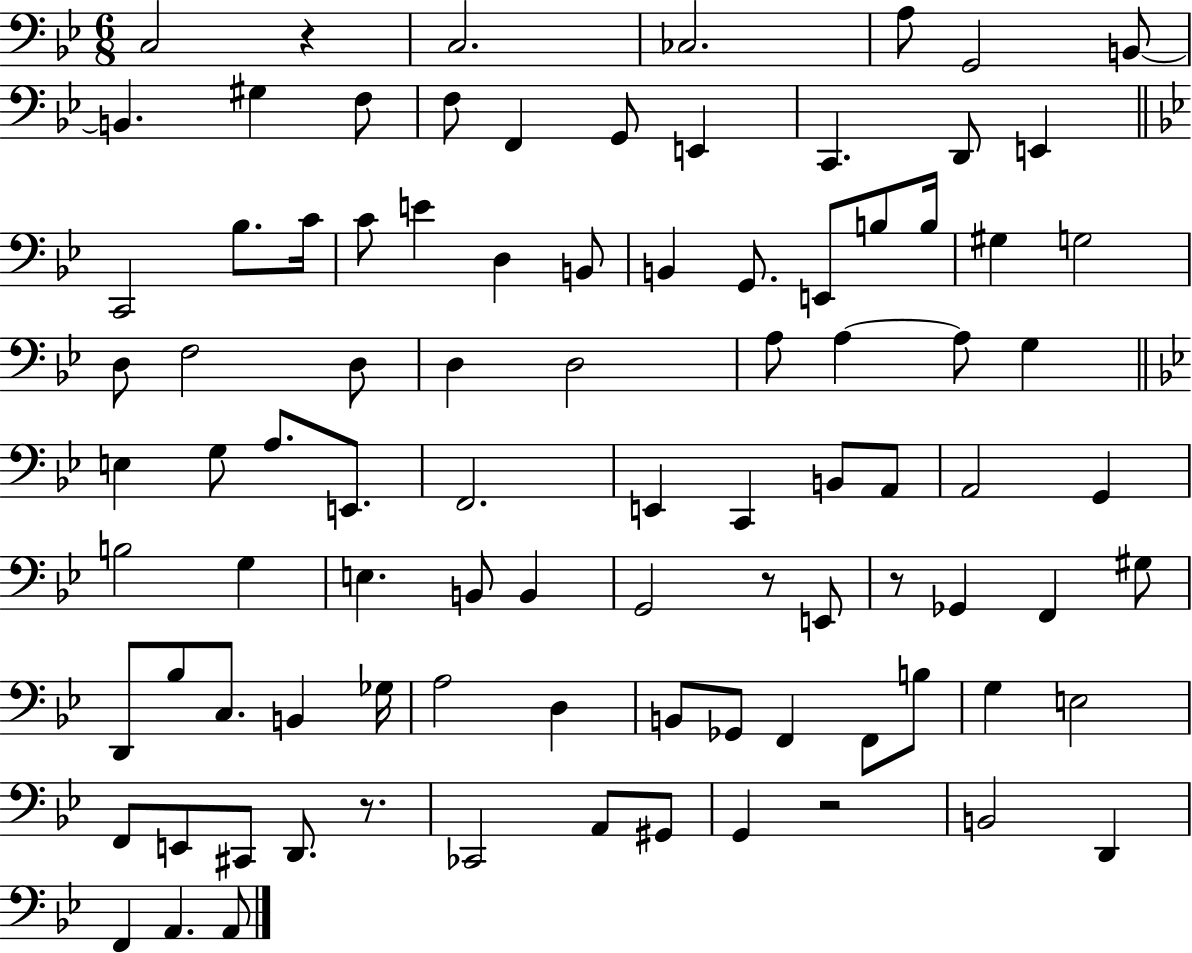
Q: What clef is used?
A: bass